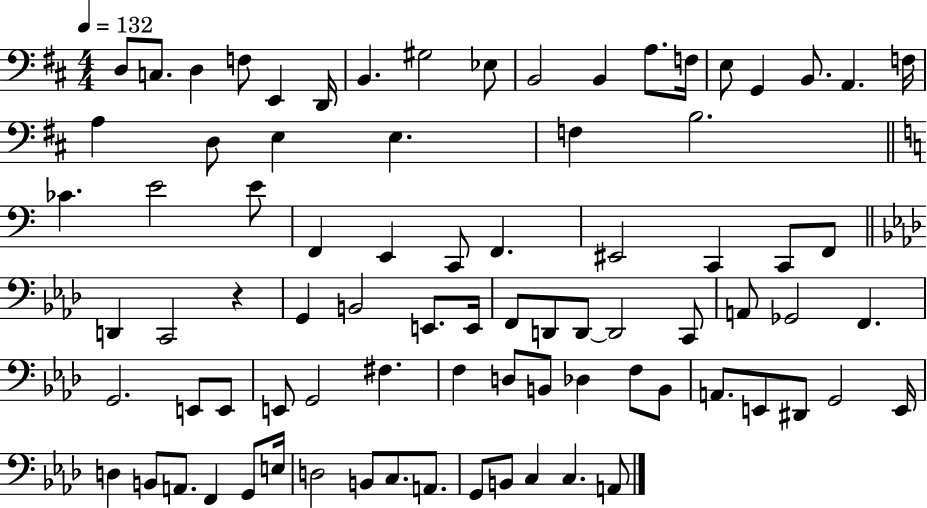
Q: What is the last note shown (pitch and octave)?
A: A2